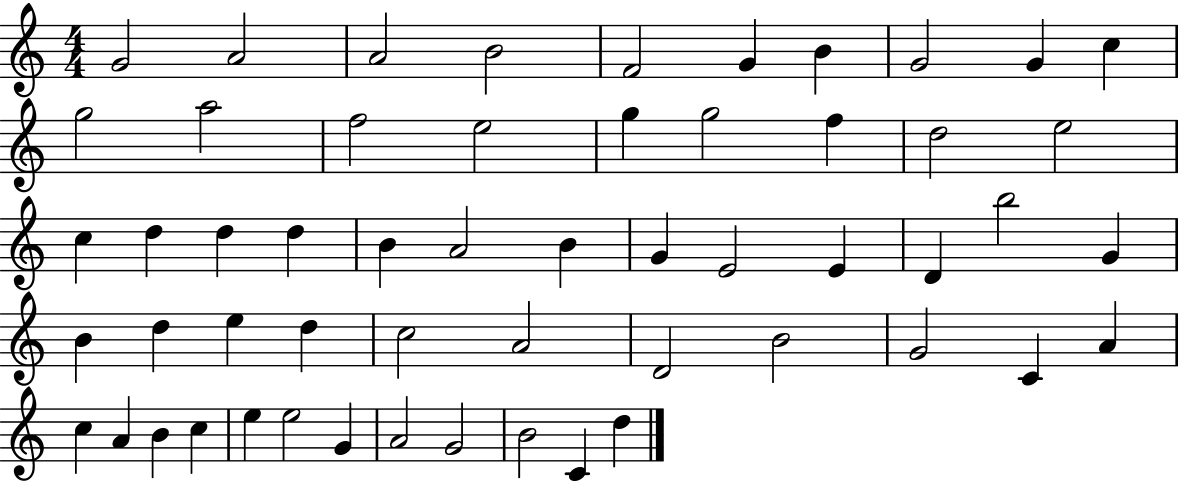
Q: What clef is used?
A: treble